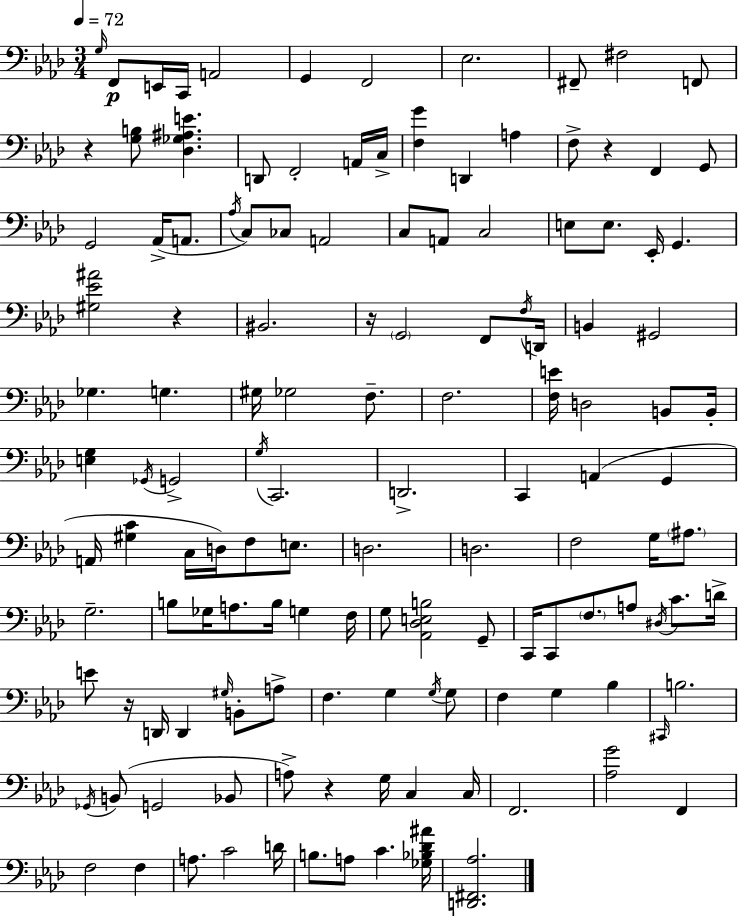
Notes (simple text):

{G3/s} F2/e E2/s C2/s A2/h G2/q F2/h Eb3/h. F#2/e F#3/h F2/e R/q [G3,B3]/e [Db3,Gb3,A#3,E4]/q. D2/e F2/h A2/s C3/s [F3,G4]/q D2/q A3/q F3/e R/q F2/q G2/e G2/h Ab2/s A2/e. {Ab3/s} C3/e Cb3/e A2/h C3/e A2/e C3/h E3/e E3/e. Eb2/s G2/q. [G#3,Eb4,A#4]/h R/q B#2/h. R/s G2/h F2/e {F3/s} D2/s B2/q G#2/h Gb3/q. G3/q. G#3/s Gb3/h F3/e. F3/h. [F3,E4]/s D3/h B2/e B2/s [E3,G3]/q {Gb2/s} G2/h {G3/s} C2/h. D2/h. C2/q A2/q G2/q A2/s [G#3,C4]/q C3/s D3/s F3/e E3/e. D3/h. D3/h. F3/h G3/s A#3/e. G3/h. B3/e Gb3/s A3/e. B3/s G3/q F3/s G3/e [Ab2,Db3,E3,B3]/h G2/e C2/s C2/e F3/e. A3/e {D#3/s} C4/e. D4/s E4/e R/s D2/s D2/q {G#3/s} B2/e A3/e F3/q. G3/q {G3/s} G3/e F3/q G3/q Bb3/q {C#2/s} B3/h. {Gb2/s} B2/e G2/h Bb2/e A3/e R/q G3/s C3/q C3/s F2/h. [Ab3,G4]/h F2/q F3/h F3/q A3/e. C4/h D4/s B3/e. A3/e C4/q. [Gb3,Bb3,Db4,A#4]/s [D2,F#2,Ab3]/h.